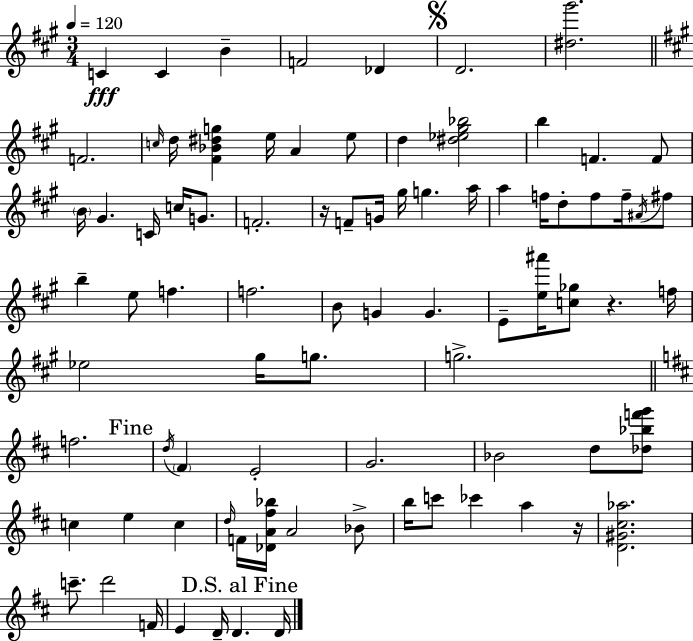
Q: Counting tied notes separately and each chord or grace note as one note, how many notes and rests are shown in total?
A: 83